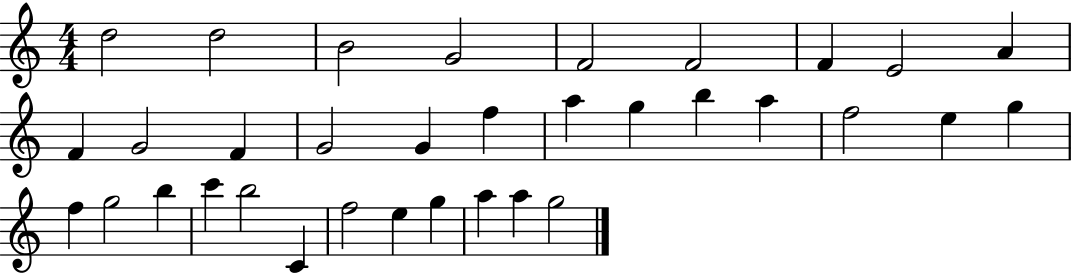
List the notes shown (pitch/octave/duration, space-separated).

D5/h D5/h B4/h G4/h F4/h F4/h F4/q E4/h A4/q F4/q G4/h F4/q G4/h G4/q F5/q A5/q G5/q B5/q A5/q F5/h E5/q G5/q F5/q G5/h B5/q C6/q B5/h C4/q F5/h E5/q G5/q A5/q A5/q G5/h